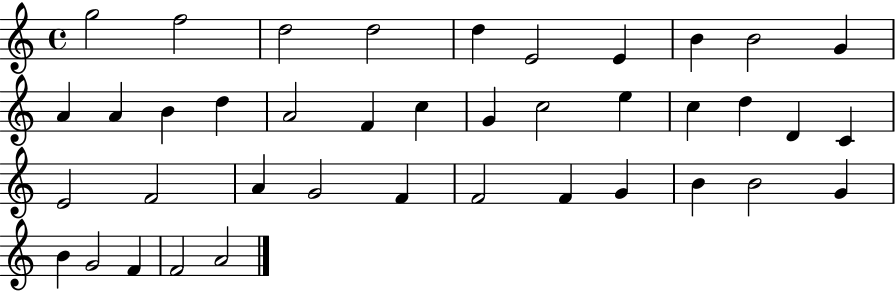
G5/h F5/h D5/h D5/h D5/q E4/h E4/q B4/q B4/h G4/q A4/q A4/q B4/q D5/q A4/h F4/q C5/q G4/q C5/h E5/q C5/q D5/q D4/q C4/q E4/h F4/h A4/q G4/h F4/q F4/h F4/q G4/q B4/q B4/h G4/q B4/q G4/h F4/q F4/h A4/h